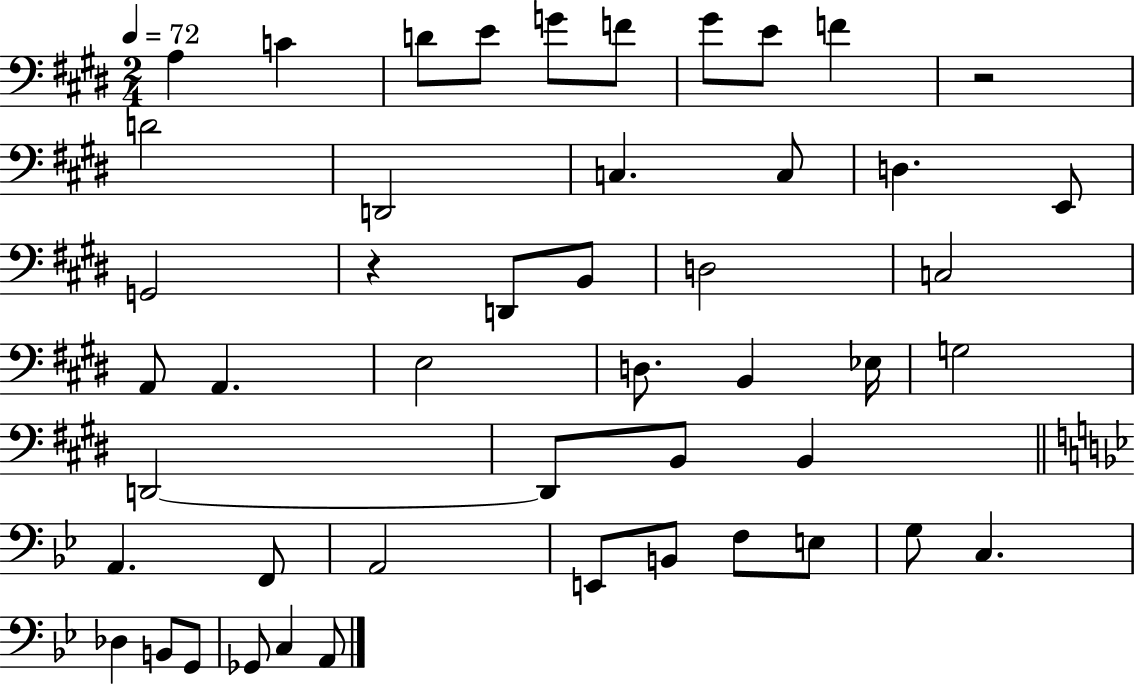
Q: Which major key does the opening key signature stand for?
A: E major